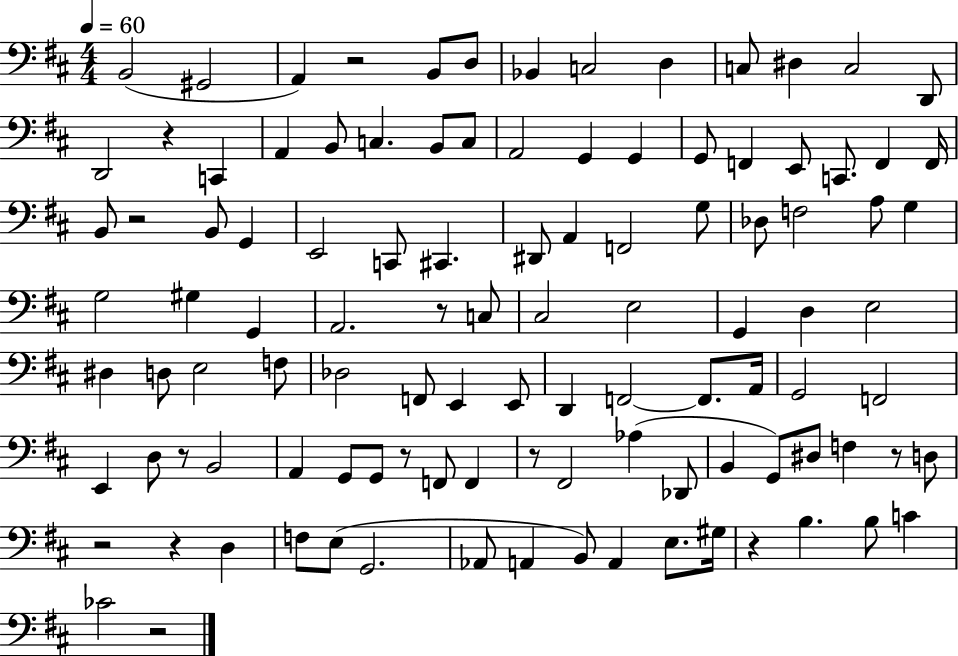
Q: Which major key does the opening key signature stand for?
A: D major